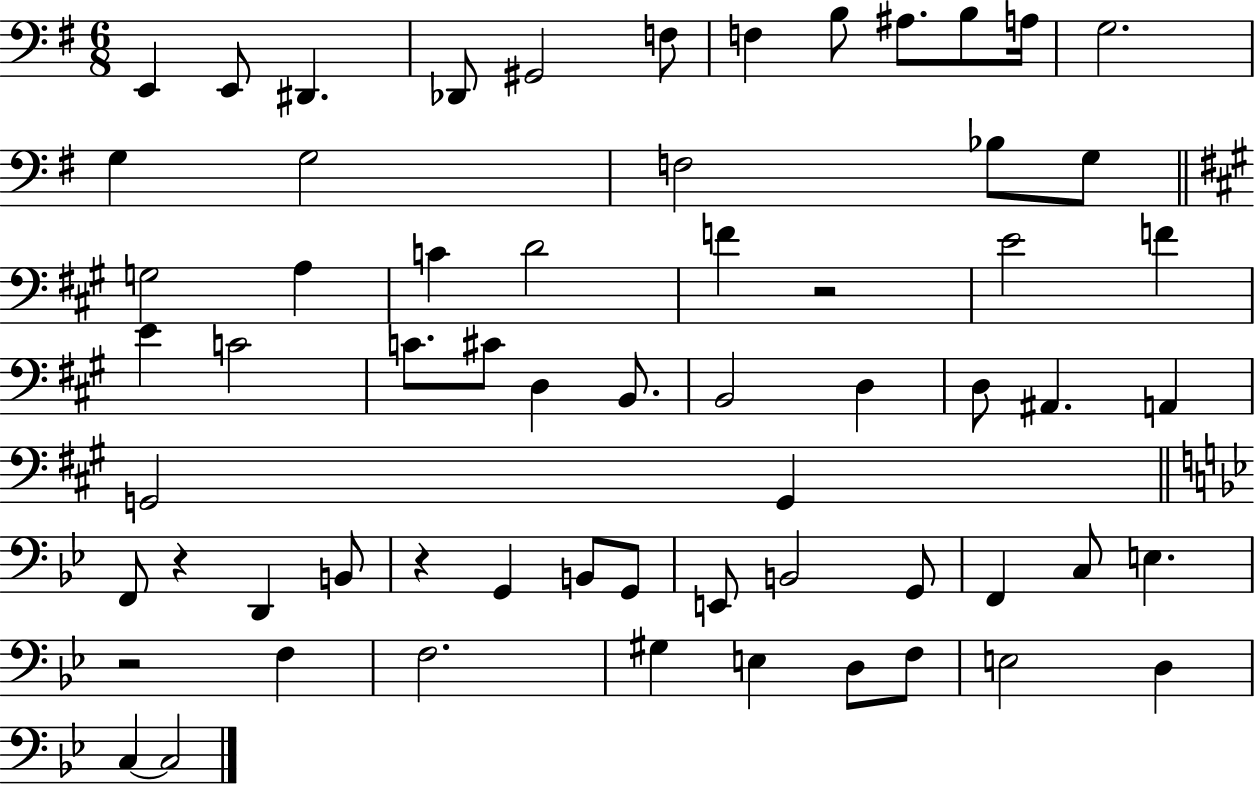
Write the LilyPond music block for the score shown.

{
  \clef bass
  \numericTimeSignature
  \time 6/8
  \key g \major
  e,4 e,8 dis,4. | des,8 gis,2 f8 | f4 b8 ais8. b8 a16 | g2. | \break g4 g2 | f2 bes8 g8 | \bar "||" \break \key a \major g2 a4 | c'4 d'2 | f'4 r2 | e'2 f'4 | \break e'4 c'2 | c'8. cis'8 d4 b,8. | b,2 d4 | d8 ais,4. a,4 | \break g,2 g,4 | \bar "||" \break \key g \minor f,8 r4 d,4 b,8 | r4 g,4 b,8 g,8 | e,8 b,2 g,8 | f,4 c8 e4. | \break r2 f4 | f2. | gis4 e4 d8 f8 | e2 d4 | \break c4~ c2 | \bar "|."
}